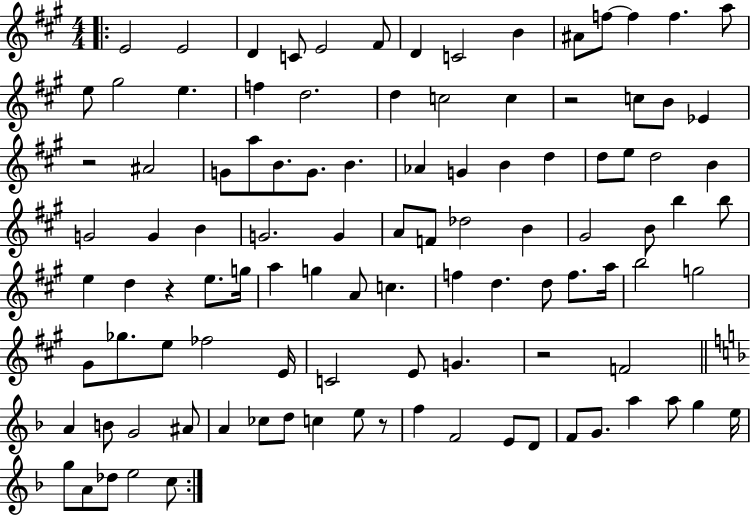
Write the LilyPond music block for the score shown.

{
  \clef treble
  \numericTimeSignature
  \time 4/4
  \key a \major
  \repeat volta 2 { \bar ".|:" e'2 e'2 | d'4 c'8 e'2 fis'8 | d'4 c'2 b'4 | ais'8 f''8~ f''4 f''4. a''8 | \break e''8 gis''2 e''4. | f''4 d''2. | d''4 c''2 c''4 | r2 c''8 b'8 ees'4 | \break r2 ais'2 | g'8 a''8 b'8. g'8. b'4. | aes'4 g'4 b'4 d''4 | d''8 e''8 d''2 b'4 | \break g'2 g'4 b'4 | g'2. g'4 | a'8 f'8 des''2 b'4 | gis'2 b'8 b''4 b''8 | \break e''4 d''4 r4 e''8. g''16 | a''4 g''4 a'8 c''4. | f''4 d''4. d''8 f''8. a''16 | b''2 g''2 | \break gis'8 ges''8. e''8 fes''2 e'16 | c'2 e'8 g'4. | r2 f'2 | \bar "||" \break \key d \minor a'4 b'8 g'2 ais'8 | a'4 ces''8 d''8 c''4 e''8 r8 | f''4 f'2 e'8 d'8 | f'8 g'8. a''4 a''8 g''4 e''16 | \break g''8 a'8 des''8 e''2 c''8 | }
}